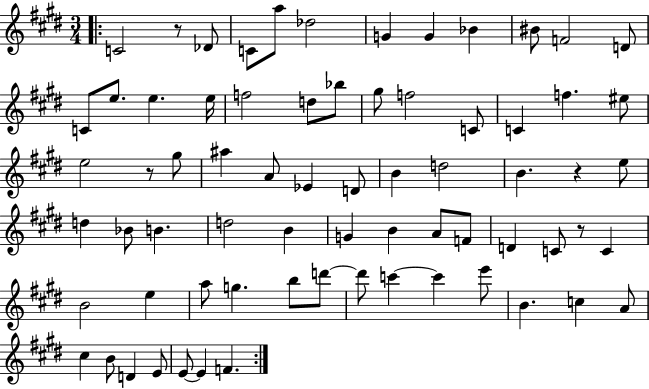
{
  \clef treble
  \numericTimeSignature
  \time 3/4
  \key e \major
  \repeat volta 2 { \bar ".|:" c'2 r8 des'8 | c'8 a''8 des''2 | g'4 g'4 bes'4 | bis'8 f'2 d'8 | \break c'8 e''8. e''4. e''16 | f''2 d''8 bes''8 | gis''8 f''2 c'8 | c'4 f''4. eis''8 | \break e''2 r8 gis''8 | ais''4 a'8 ees'4 d'8 | b'4 d''2 | b'4. r4 e''8 | \break d''4 bes'8 b'4. | d''2 b'4 | g'4 b'4 a'8 f'8 | d'4 c'8 r8 c'4 | \break b'2 e''4 | a''8 g''4. b''8 d'''8~ | d'''8 c'''4~ c'''4 e'''8 | b'4. c''4 a'8 | \break cis''4 b'8 d'4 e'8 | e'8~ e'4 f'4. | }
}